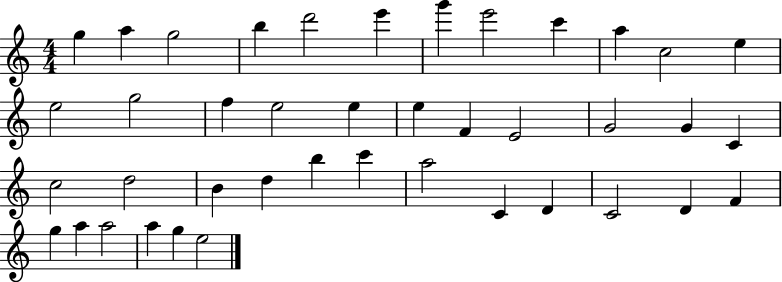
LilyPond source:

{
  \clef treble
  \numericTimeSignature
  \time 4/4
  \key c \major
  g''4 a''4 g''2 | b''4 d'''2 e'''4 | g'''4 e'''2 c'''4 | a''4 c''2 e''4 | \break e''2 g''2 | f''4 e''2 e''4 | e''4 f'4 e'2 | g'2 g'4 c'4 | \break c''2 d''2 | b'4 d''4 b''4 c'''4 | a''2 c'4 d'4 | c'2 d'4 f'4 | \break g''4 a''4 a''2 | a''4 g''4 e''2 | \bar "|."
}